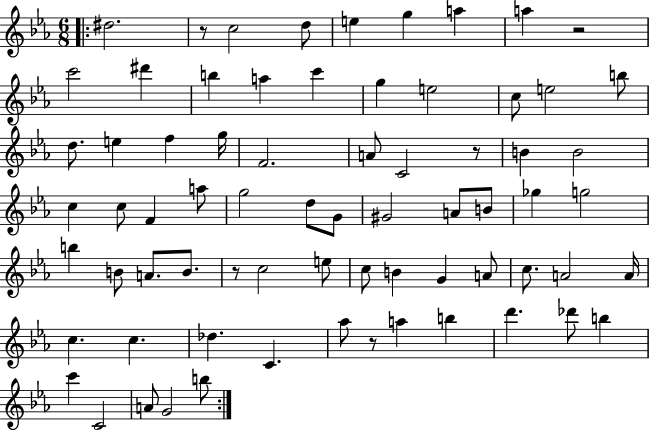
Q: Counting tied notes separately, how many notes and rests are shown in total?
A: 71